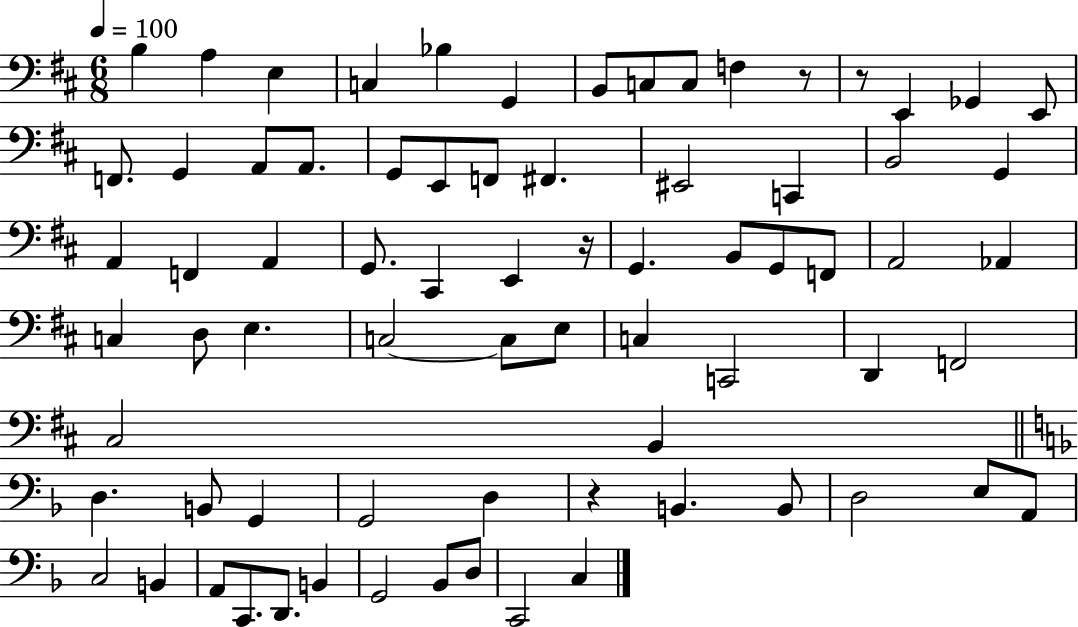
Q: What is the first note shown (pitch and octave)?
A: B3